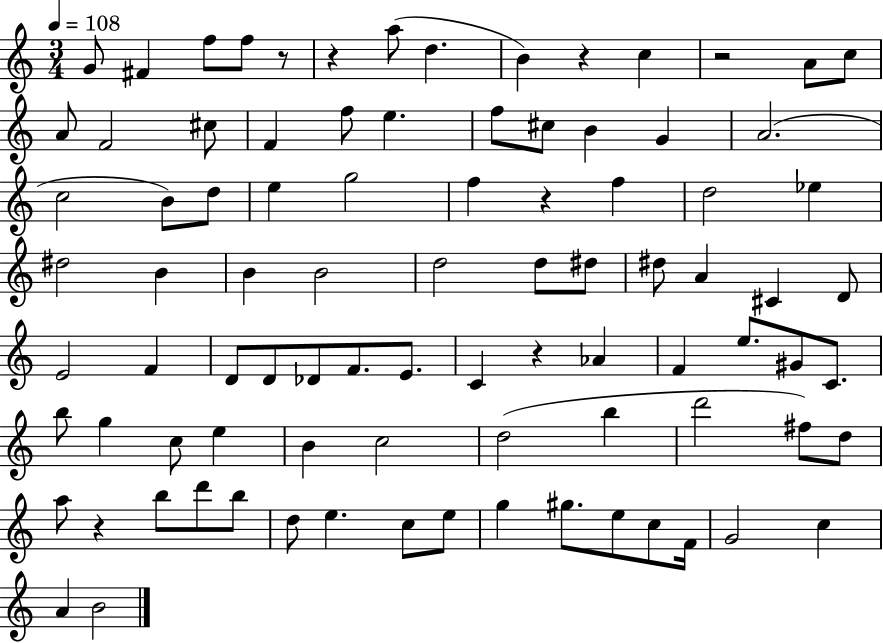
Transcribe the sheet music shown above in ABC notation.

X:1
T:
M:3/4
L:1/8
Q:1/4=108
K:C
G ^F2 =f =f z | z2 (a d3 | B2) z2 c2 | z4 A c |
A F4 ^c | F2 f e3 | f ^c B2 G2 | (A6 |
c4 B) d | e2 g4 | f2 z2 f2 | d4 _e2 |
^d4 B2 | B2 B4 | d4 d ^d | ^d A2 ^C2 =D |
E4 F2 | D D _D F3/2 E3/2 | C2 z2 _A2 | F2 e3/2 ^G C3/2 |
b g2 c e2 | B2 c4 | (d4 b2 | d'4 ^f) d |
a z2 b d' b | d e3 c e | g2 ^g3/2 e c F/2 | G4 c2 |
A2 B4 |]